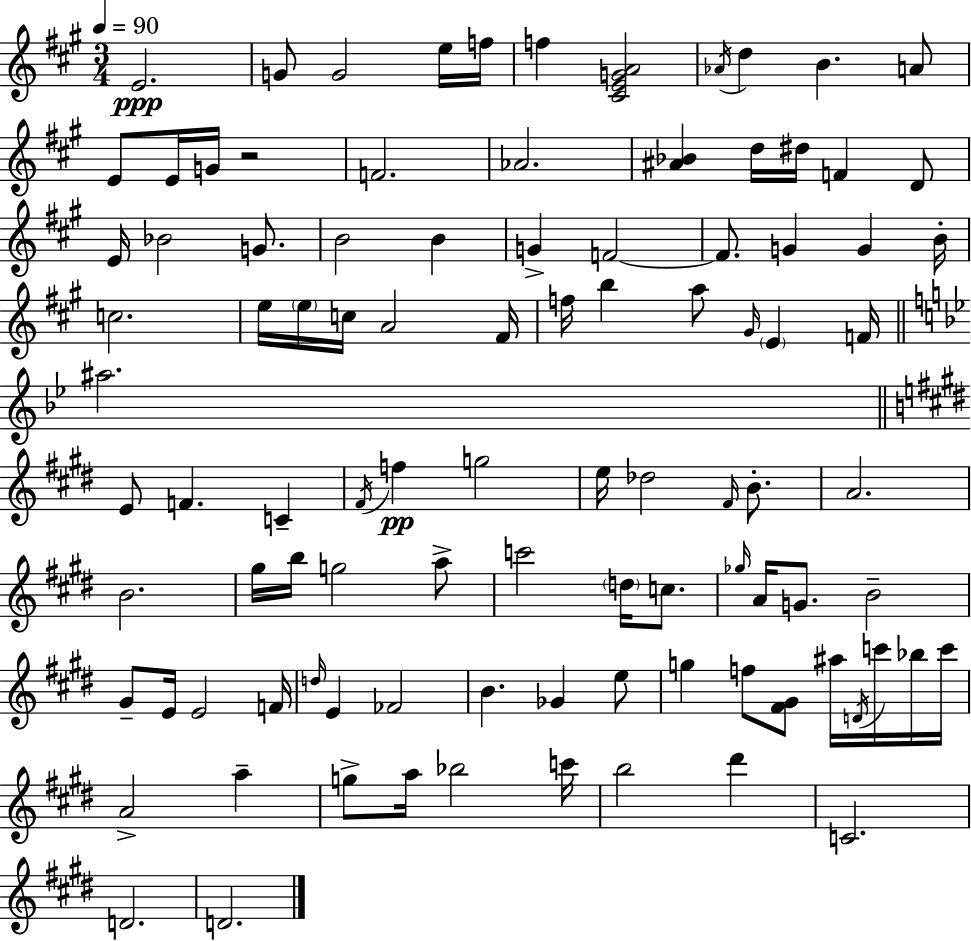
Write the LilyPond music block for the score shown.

{
  \clef treble
  \numericTimeSignature
  \time 3/4
  \key a \major
  \tempo 4 = 90
  e'2.\ppp | g'8 g'2 e''16 f''16 | f''4 <cis' e' g' a'>2 | \acciaccatura { aes'16 } d''4 b'4. a'8 | \break e'8 e'16 g'16 r2 | f'2. | aes'2. | <ais' bes'>4 d''16 dis''16 f'4 d'8 | \break e'16 bes'2 g'8. | b'2 b'4 | g'4-> f'2~ | f'8. g'4 g'4 b'16-. | \break c''2. | e''16 \parenthesize e''16 c''16 a'2 fis'16 | f''16 b''4 a''8 \grace { gis'16 } \parenthesize e'4 f'16 | \bar "||" \break \key g \minor ais''2. | \bar "||" \break \key e \major e'8 f'4. c'4-- | \acciaccatura { fis'16 }\pp f''4 g''2 | e''16 des''2 \grace { fis'16 } b'8.-. | a'2. | \break b'2. | gis''16 b''16 g''2 a''8-> | c'''2 \parenthesize d''16 c''8. | \grace { ges''16 } a'16 g'8. b'2-- | \break gis'8-- e'16 e'2 f'16 | \grace { d''16 } e'4 fes'2 | b'4. ges'4 e''8 | g''4 f''8 <fis' gis'>8 ais''16 \acciaccatura { d'16 } c'''16 bes''16 c'''16 | \break a'2-> a''4-- | g''8-> a''16 bes''2 c'''16 | b''2 dis'''4 | c'2. | \break d'2. | d'2. | \bar "|."
}